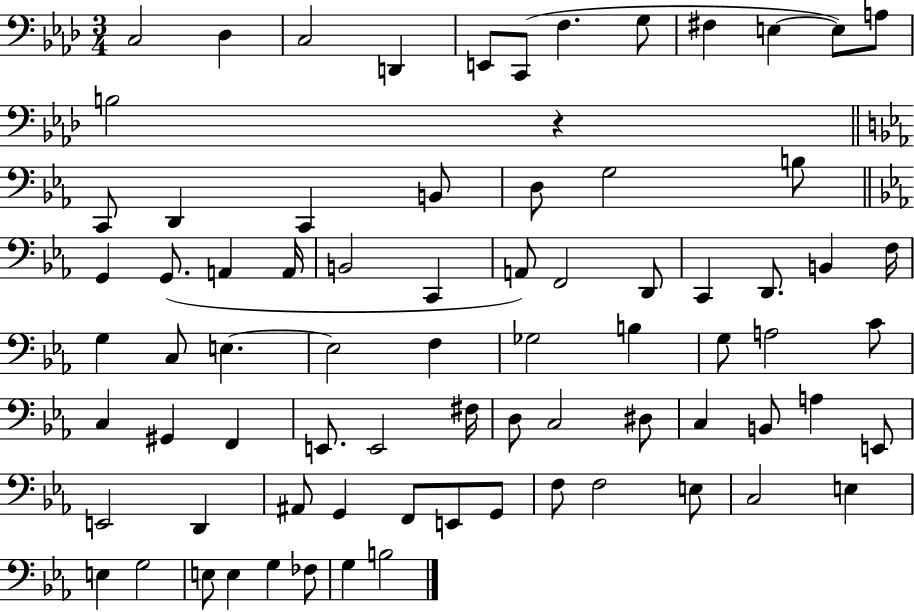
C3/h Db3/q C3/h D2/q E2/e C2/e F3/q. G3/e F#3/q E3/q E3/e A3/e B3/h R/q C2/e D2/q C2/q B2/e D3/e G3/h B3/e G2/q G2/e. A2/q A2/s B2/h C2/q A2/e F2/h D2/e C2/q D2/e. B2/q F3/s G3/q C3/e E3/q. E3/h F3/q Gb3/h B3/q G3/e A3/h C4/e C3/q G#2/q F2/q E2/e. E2/h F#3/s D3/e C3/h D#3/e C3/q B2/e A3/q E2/e E2/h D2/q A#2/e G2/q F2/e E2/e G2/e F3/e F3/h E3/e C3/h E3/q E3/q G3/h E3/e E3/q G3/q Fb3/e G3/q B3/h